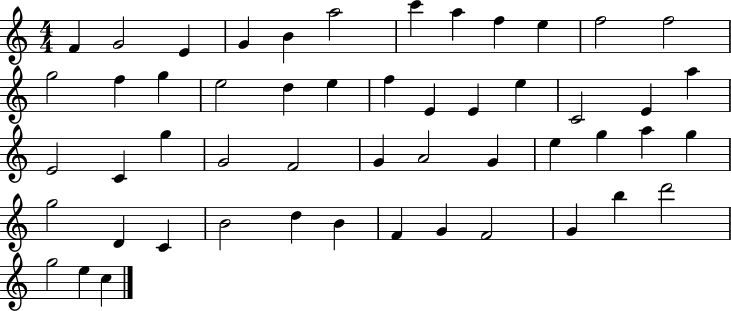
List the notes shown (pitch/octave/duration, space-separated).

F4/q G4/h E4/q G4/q B4/q A5/h C6/q A5/q F5/q E5/q F5/h F5/h G5/h F5/q G5/q E5/h D5/q E5/q F5/q E4/q E4/q E5/q C4/h E4/q A5/q E4/h C4/q G5/q G4/h F4/h G4/q A4/h G4/q E5/q G5/q A5/q G5/q G5/h D4/q C4/q B4/h D5/q B4/q F4/q G4/q F4/h G4/q B5/q D6/h G5/h E5/q C5/q